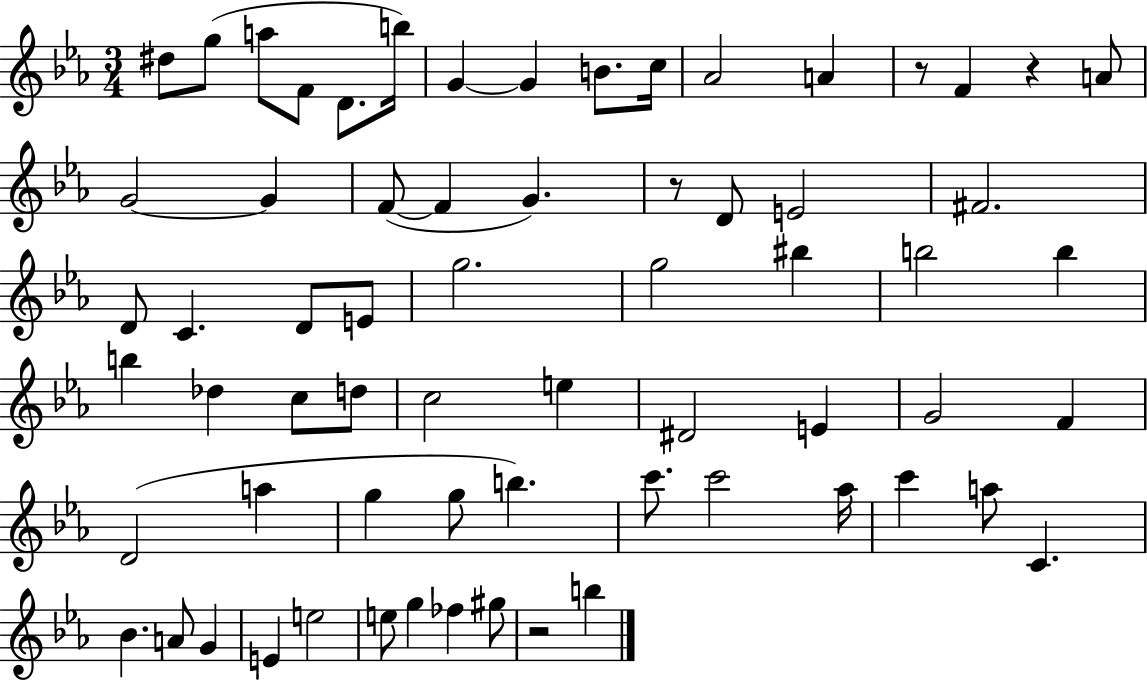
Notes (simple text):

D#5/e G5/e A5/e F4/e D4/e. B5/s G4/q G4/q B4/e. C5/s Ab4/h A4/q R/e F4/q R/q A4/e G4/h G4/q F4/e F4/q G4/q. R/e D4/e E4/h F#4/h. D4/e C4/q. D4/e E4/e G5/h. G5/h B#5/q B5/h B5/q B5/q Db5/q C5/e D5/e C5/h E5/q D#4/h E4/q G4/h F4/q D4/h A5/q G5/q G5/e B5/q. C6/e. C6/h Ab5/s C6/q A5/e C4/q. Bb4/q. A4/e G4/q E4/q E5/h E5/e G5/q Fb5/q G#5/e R/h B5/q